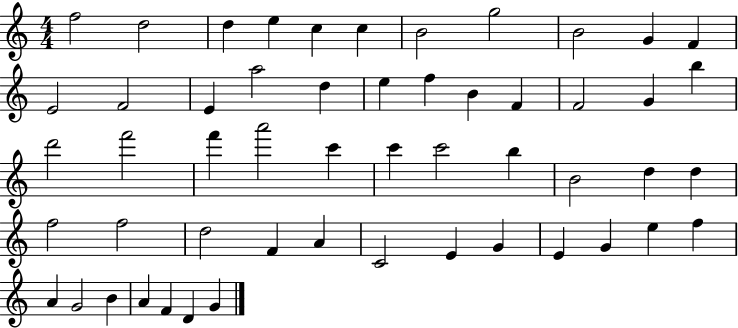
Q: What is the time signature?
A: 4/4